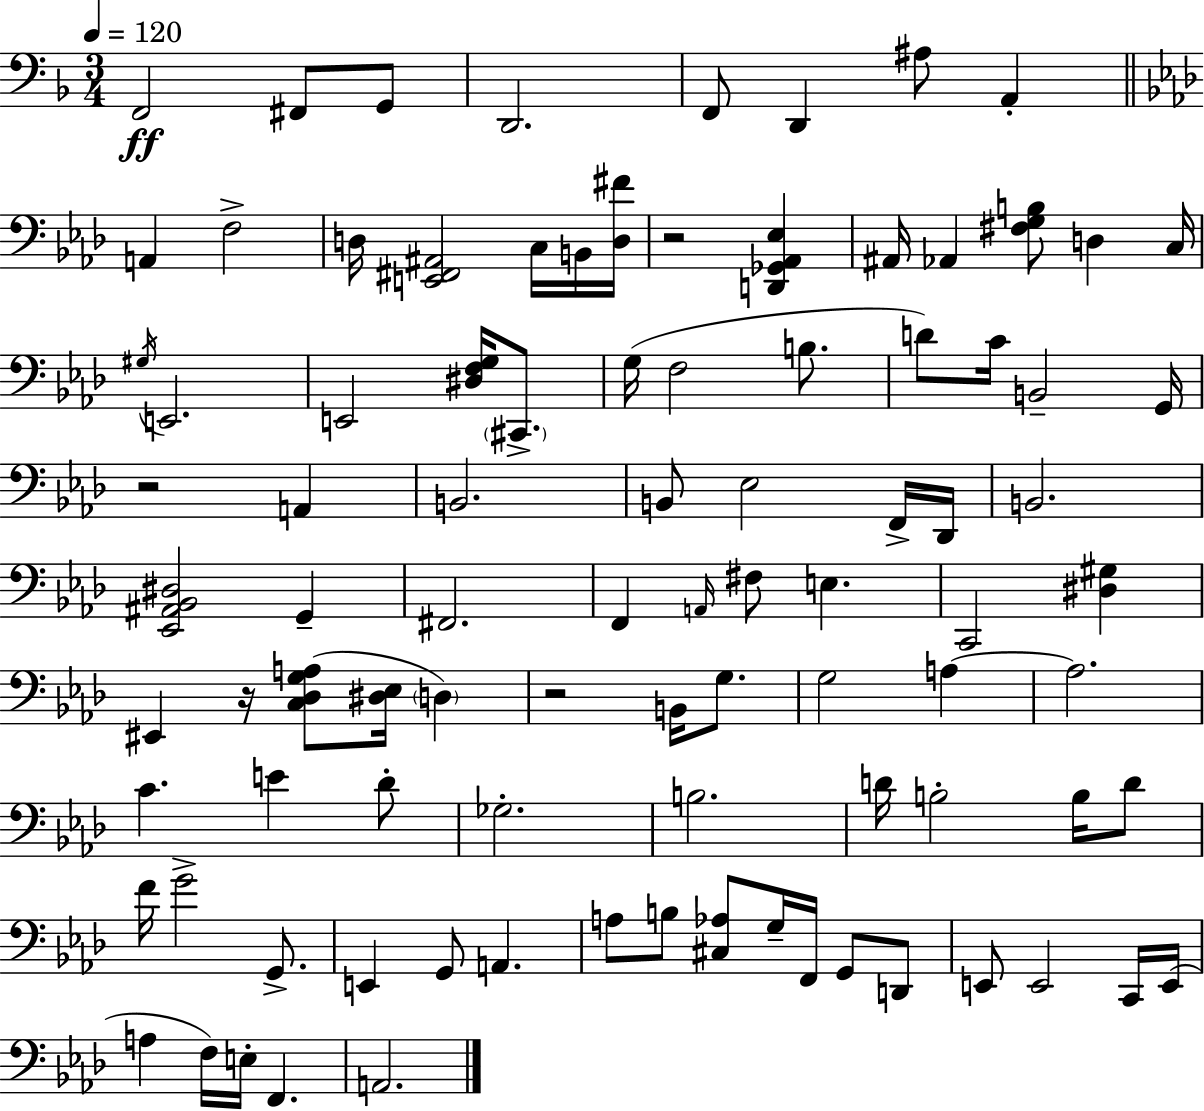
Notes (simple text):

F2/h F#2/e G2/e D2/h. F2/e D2/q A#3/e A2/q A2/q F3/h D3/s [E2,F#2,A#2]/h C3/s B2/s [D3,F#4]/s R/h [D2,Gb2,Ab2,Eb3]/q A#2/s Ab2/q [F#3,G3,B3]/e D3/q C3/s {G#3/s} E2/h. E2/h [D#3,F3,G3]/s C#2/e. G3/s F3/h B3/e. D4/e C4/s B2/h G2/s R/h A2/q B2/h. B2/e Eb3/h F2/s Db2/s B2/h. [Eb2,A#2,Bb2,D#3]/h G2/q F#2/h. F2/q {A2/s} F#3/e E3/q. C2/h [D#3,G#3]/q E#2/q R/s [C3,Db3,G3,A3]/e [D#3,Eb3]/s D3/q R/h B2/s G3/e. G3/h A3/q A3/h. C4/q. E4/q Db4/e Gb3/h. B3/h. D4/s B3/h B3/s D4/e F4/s G4/h G2/e. E2/q G2/e A2/q. A3/e B3/e [C#3,Ab3]/e G3/s F2/s G2/e D2/e E2/e E2/h C2/s E2/s A3/q F3/s E3/s F2/q. A2/h.